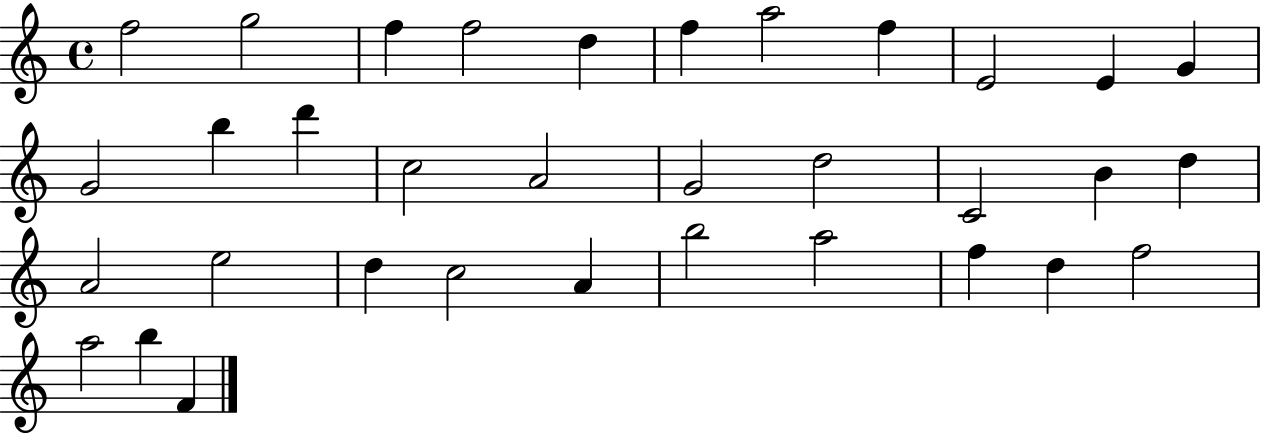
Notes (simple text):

F5/h G5/h F5/q F5/h D5/q F5/q A5/h F5/q E4/h E4/q G4/q G4/h B5/q D6/q C5/h A4/h G4/h D5/h C4/h B4/q D5/q A4/h E5/h D5/q C5/h A4/q B5/h A5/h F5/q D5/q F5/h A5/h B5/q F4/q